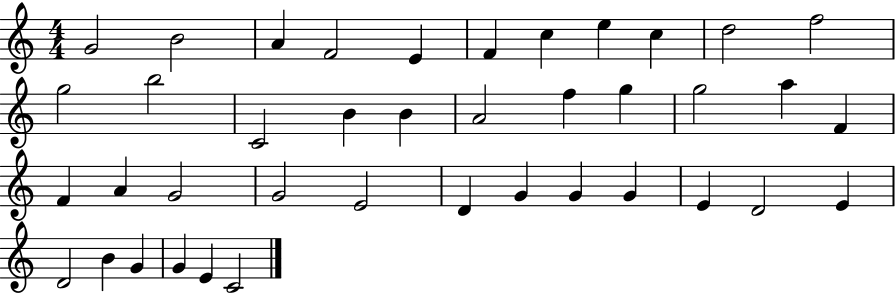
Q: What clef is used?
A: treble